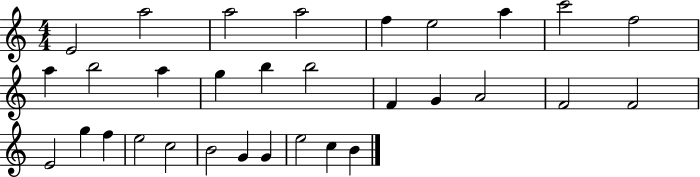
{
  \clef treble
  \numericTimeSignature
  \time 4/4
  \key c \major
  e'2 a''2 | a''2 a''2 | f''4 e''2 a''4 | c'''2 f''2 | \break a''4 b''2 a''4 | g''4 b''4 b''2 | f'4 g'4 a'2 | f'2 f'2 | \break e'2 g''4 f''4 | e''2 c''2 | b'2 g'4 g'4 | e''2 c''4 b'4 | \break \bar "|."
}